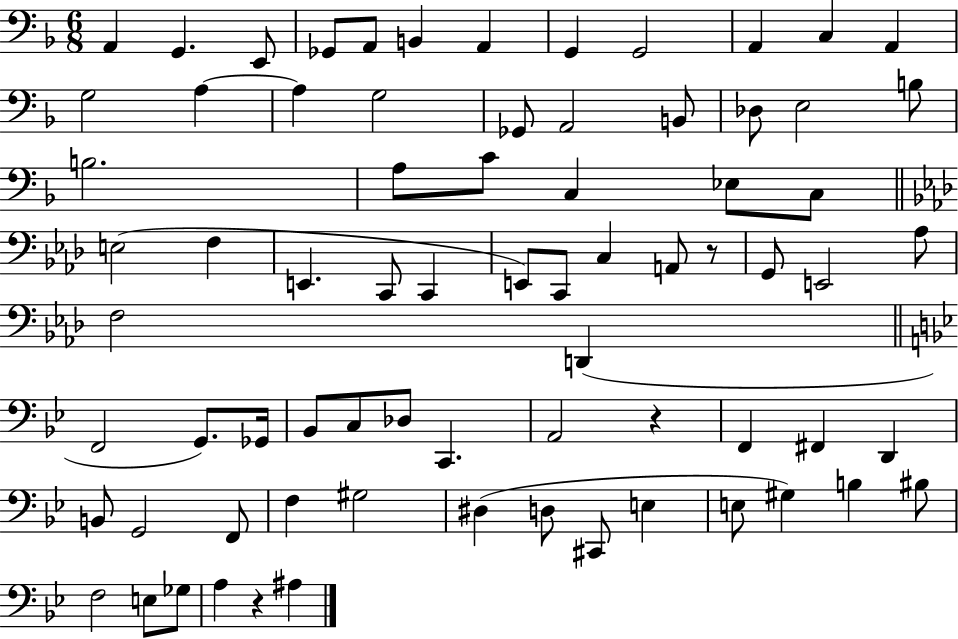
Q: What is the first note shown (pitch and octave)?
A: A2